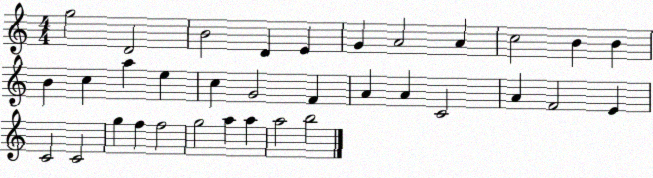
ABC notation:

X:1
T:
M:4/4
L:1/8
K:C
g4 D4 | B4 D2 E2 | G2 A4 A2 | c4 B2 B2 |
B2 c2 a2 e2 | c2 G4 F2 | A2 A2 C4 | A2 F4 E2 |
C4 C4 | g2 f2 f4 | g4 a2 a2 | a4 b4 |]